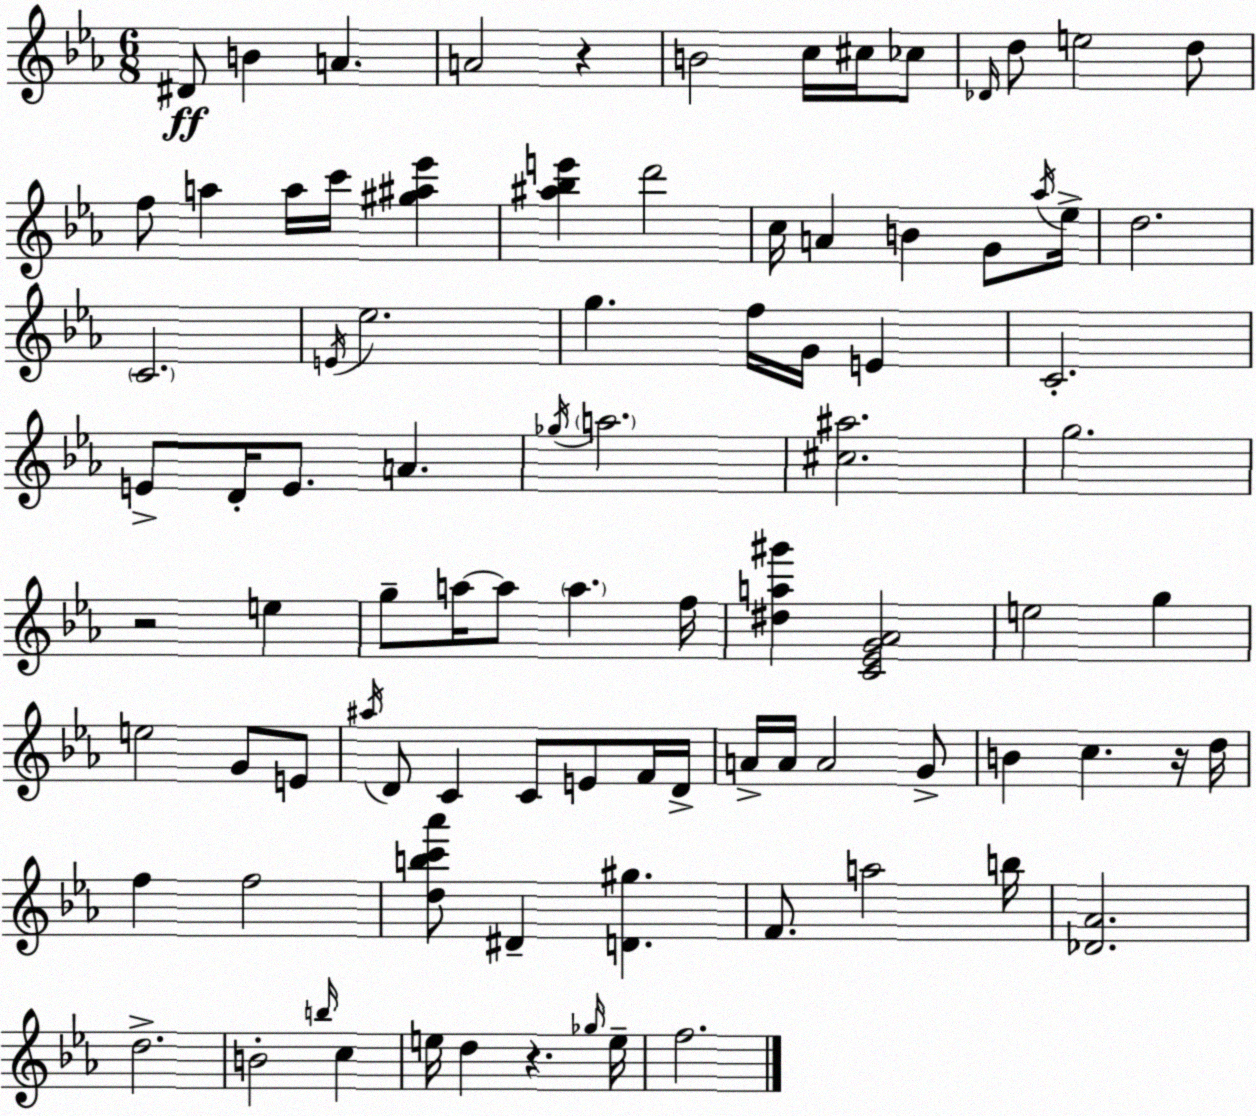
X:1
T:
M:6/8
L:1/8
K:Eb
!ff!^D =B2 =A3 | =A4 z2 | =B4 c/2 ^c/2 _c | {_D/2} =d =e4 =d |
f =a2 =a/2 c'/2 [^g^ae']2 | [^ab=e']2 d'4 | c/2 =A2 =B2 G {/_a/2} !accent!e/2 | d6 |
C6 | {/=E/2} _e6 | g3 f/2 G/2 =E2 | .C6 |
!accent!=E .D/2 =E3/2 =A3 | {/_g/2} =a6 | [^c^a]6 | g6 |
z4 =e2 | !tenuto!g =a/2- =a =a3 f/2 | [^d=a^g']2 [CE=G_A]4 | =e4 g2 |
=e4 G =E | {/^a/2} D C2 C =E F/2 !accent!D/2 | !accent!=A/2 =A/2 =A4 !accent!G | =B2 c3 z/2 d/2 |
f2 f4 | [d=bc'a'] !tenuto!^D2 [=D^g]3 | F3/2 =a4 =b/2 | [_DA]6 |
!accent!d6 | .=B4 {=b/2} c2 | =e/2 d2 z3 {_g/2} !tenuto!=e/2 | f6 |]